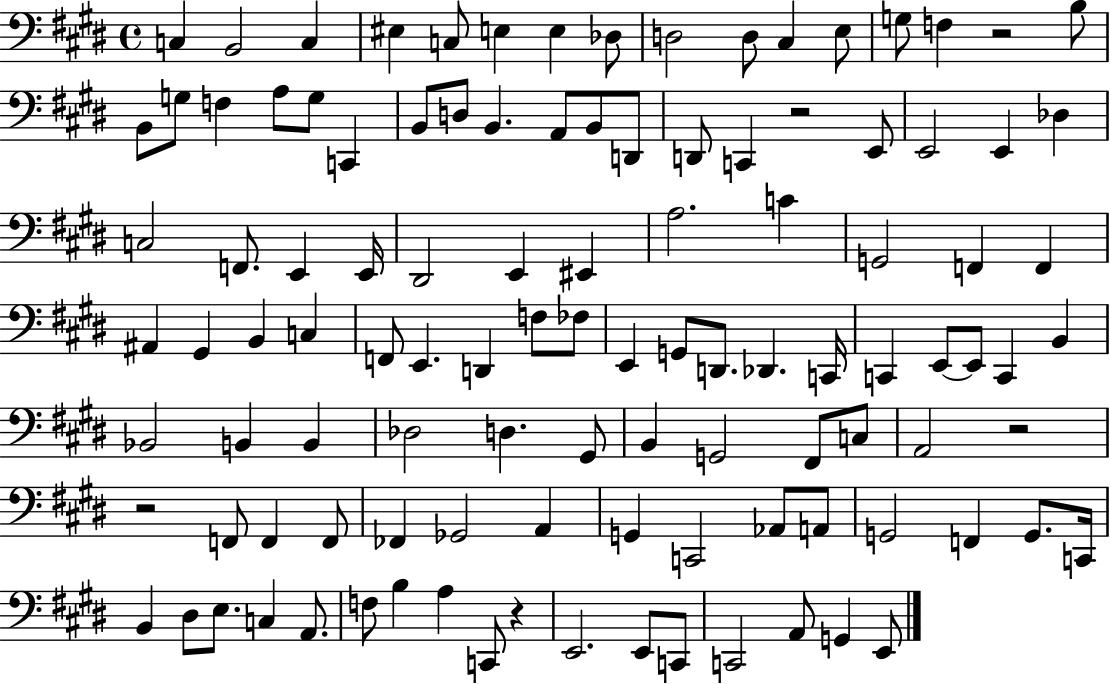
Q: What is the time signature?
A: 4/4